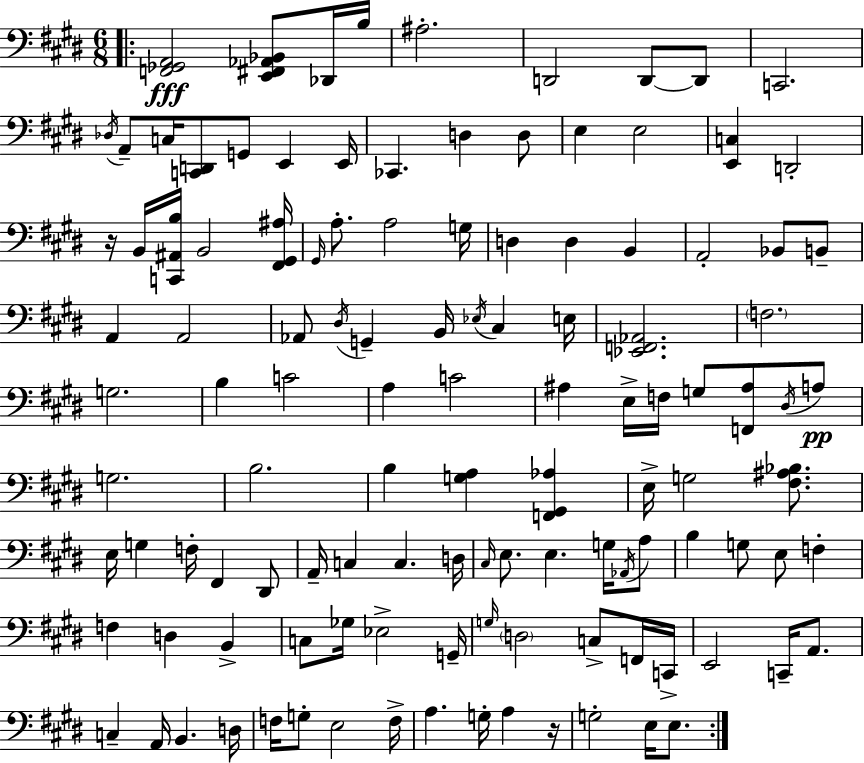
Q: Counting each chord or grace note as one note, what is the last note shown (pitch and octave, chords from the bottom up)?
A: E3